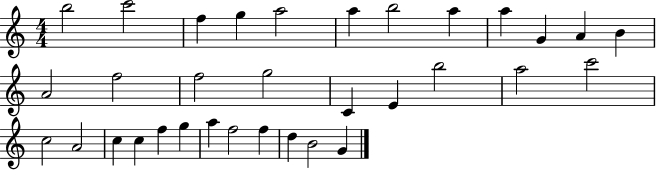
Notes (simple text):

B5/h C6/h F5/q G5/q A5/h A5/q B5/h A5/q A5/q G4/q A4/q B4/q A4/h F5/h F5/h G5/h C4/q E4/q B5/h A5/h C6/h C5/h A4/h C5/q C5/q F5/q G5/q A5/q F5/h F5/q D5/q B4/h G4/q